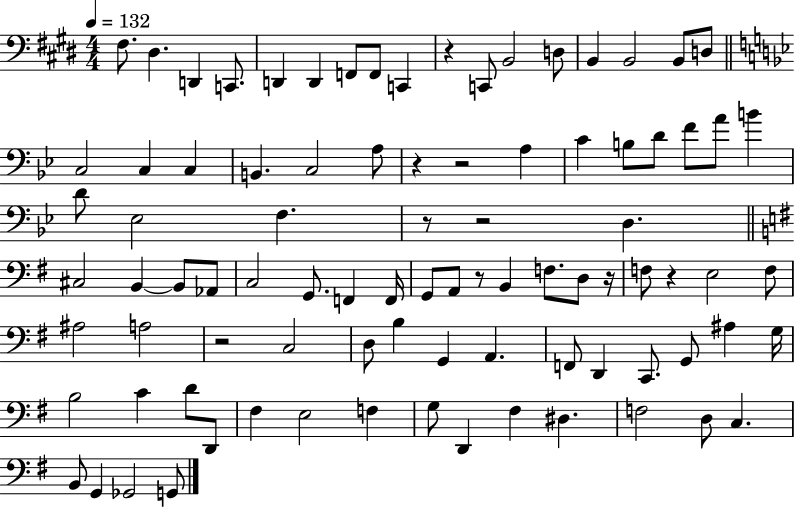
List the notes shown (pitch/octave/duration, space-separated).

F#3/e. D#3/q. D2/q C2/e. D2/q D2/q F2/e F2/e C2/q R/q C2/e B2/h D3/e B2/q B2/h B2/e D3/e C3/h C3/q C3/q B2/q. C3/h A3/e R/q R/h A3/q C4/q B3/e D4/e F4/e A4/e B4/q D4/e Eb3/h F3/q. R/e R/h D3/q. C#3/h B2/q B2/e Ab2/e C3/h G2/e. F2/q F2/s G2/e A2/e R/e B2/q F3/e. D3/e R/s F3/e R/q E3/h F3/e A#3/h A3/h R/h C3/h D3/e B3/q G2/q A2/q. F2/e D2/q C2/e. G2/e A#3/q G3/s B3/h C4/q D4/e D2/e F#3/q E3/h F3/q G3/e D2/q F#3/q D#3/q. F3/h D3/e C3/q. B2/e G2/q Gb2/h G2/e